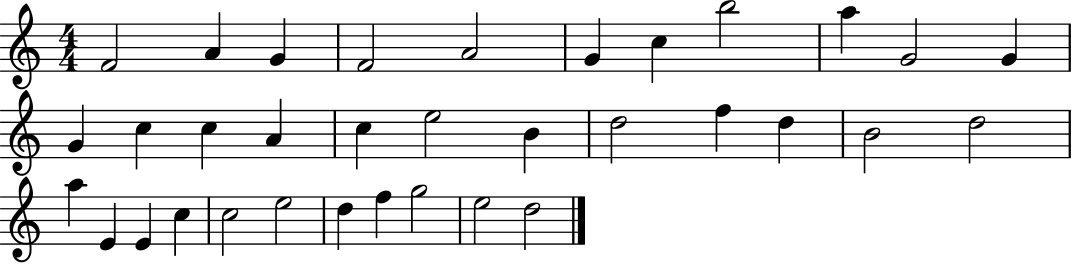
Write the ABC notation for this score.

X:1
T:
M:4/4
L:1/8
K:C
F4 A2 G2 | F4 A4 | G2 c2 b4 | a2 G4 G2 |
G2 c2 c2 A2 | c2 e4 B2 | d4 f2 d2 | B4 d4 |
a2 E2 E2 c2 | c4 e4 | d2 f2 g4 | e4 d4 |]